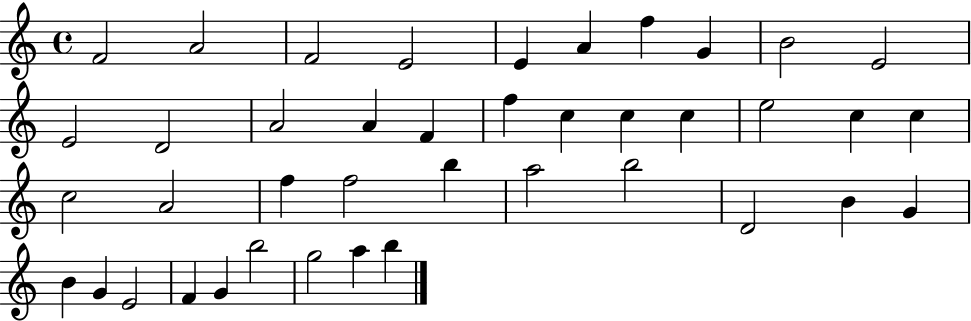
F4/h A4/h F4/h E4/h E4/q A4/q F5/q G4/q B4/h E4/h E4/h D4/h A4/h A4/q F4/q F5/q C5/q C5/q C5/q E5/h C5/q C5/q C5/h A4/h F5/q F5/h B5/q A5/h B5/h D4/h B4/q G4/q B4/q G4/q E4/h F4/q G4/q B5/h G5/h A5/q B5/q